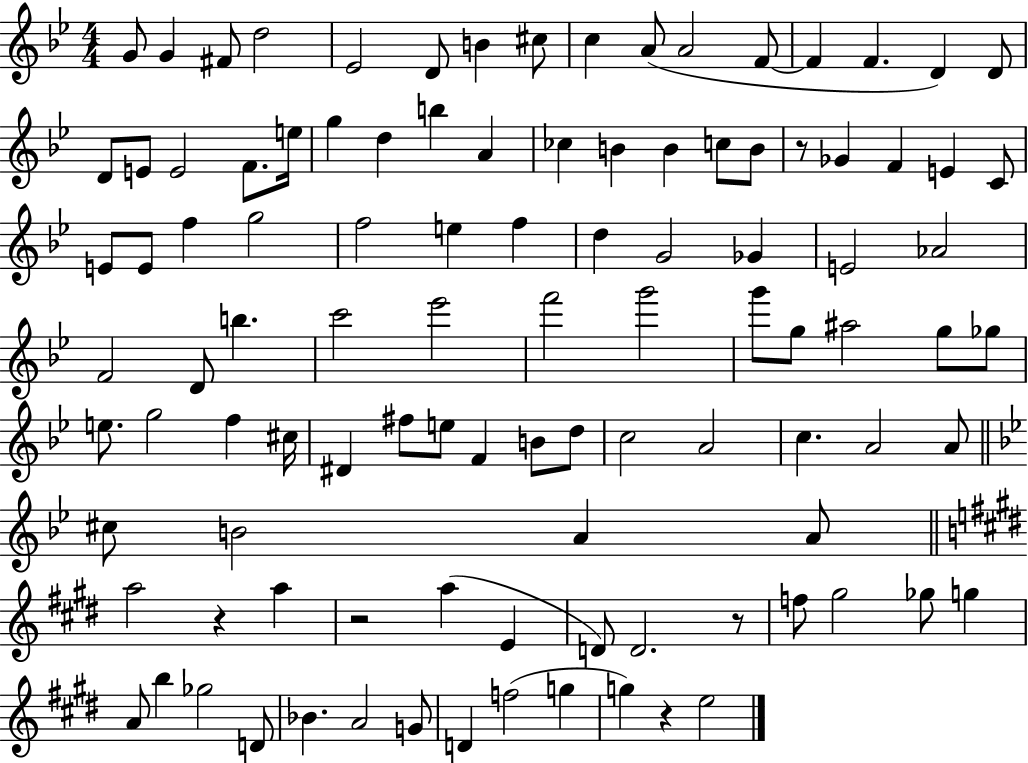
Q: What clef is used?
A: treble